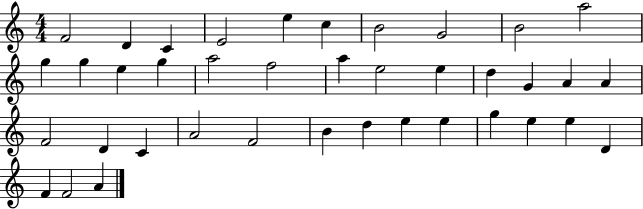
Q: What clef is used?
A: treble